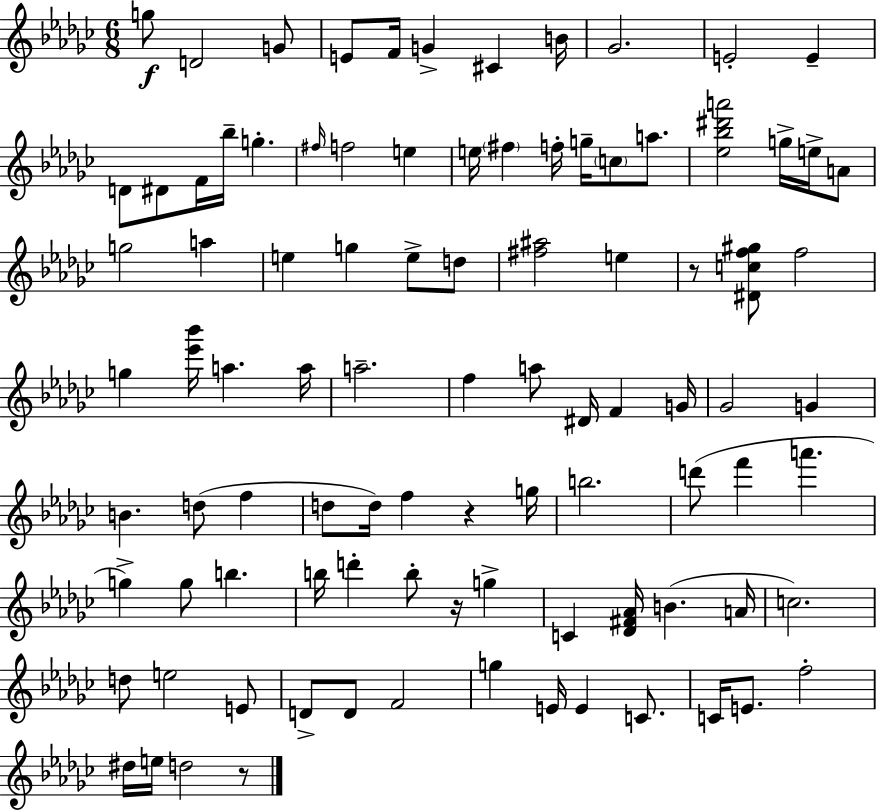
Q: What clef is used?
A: treble